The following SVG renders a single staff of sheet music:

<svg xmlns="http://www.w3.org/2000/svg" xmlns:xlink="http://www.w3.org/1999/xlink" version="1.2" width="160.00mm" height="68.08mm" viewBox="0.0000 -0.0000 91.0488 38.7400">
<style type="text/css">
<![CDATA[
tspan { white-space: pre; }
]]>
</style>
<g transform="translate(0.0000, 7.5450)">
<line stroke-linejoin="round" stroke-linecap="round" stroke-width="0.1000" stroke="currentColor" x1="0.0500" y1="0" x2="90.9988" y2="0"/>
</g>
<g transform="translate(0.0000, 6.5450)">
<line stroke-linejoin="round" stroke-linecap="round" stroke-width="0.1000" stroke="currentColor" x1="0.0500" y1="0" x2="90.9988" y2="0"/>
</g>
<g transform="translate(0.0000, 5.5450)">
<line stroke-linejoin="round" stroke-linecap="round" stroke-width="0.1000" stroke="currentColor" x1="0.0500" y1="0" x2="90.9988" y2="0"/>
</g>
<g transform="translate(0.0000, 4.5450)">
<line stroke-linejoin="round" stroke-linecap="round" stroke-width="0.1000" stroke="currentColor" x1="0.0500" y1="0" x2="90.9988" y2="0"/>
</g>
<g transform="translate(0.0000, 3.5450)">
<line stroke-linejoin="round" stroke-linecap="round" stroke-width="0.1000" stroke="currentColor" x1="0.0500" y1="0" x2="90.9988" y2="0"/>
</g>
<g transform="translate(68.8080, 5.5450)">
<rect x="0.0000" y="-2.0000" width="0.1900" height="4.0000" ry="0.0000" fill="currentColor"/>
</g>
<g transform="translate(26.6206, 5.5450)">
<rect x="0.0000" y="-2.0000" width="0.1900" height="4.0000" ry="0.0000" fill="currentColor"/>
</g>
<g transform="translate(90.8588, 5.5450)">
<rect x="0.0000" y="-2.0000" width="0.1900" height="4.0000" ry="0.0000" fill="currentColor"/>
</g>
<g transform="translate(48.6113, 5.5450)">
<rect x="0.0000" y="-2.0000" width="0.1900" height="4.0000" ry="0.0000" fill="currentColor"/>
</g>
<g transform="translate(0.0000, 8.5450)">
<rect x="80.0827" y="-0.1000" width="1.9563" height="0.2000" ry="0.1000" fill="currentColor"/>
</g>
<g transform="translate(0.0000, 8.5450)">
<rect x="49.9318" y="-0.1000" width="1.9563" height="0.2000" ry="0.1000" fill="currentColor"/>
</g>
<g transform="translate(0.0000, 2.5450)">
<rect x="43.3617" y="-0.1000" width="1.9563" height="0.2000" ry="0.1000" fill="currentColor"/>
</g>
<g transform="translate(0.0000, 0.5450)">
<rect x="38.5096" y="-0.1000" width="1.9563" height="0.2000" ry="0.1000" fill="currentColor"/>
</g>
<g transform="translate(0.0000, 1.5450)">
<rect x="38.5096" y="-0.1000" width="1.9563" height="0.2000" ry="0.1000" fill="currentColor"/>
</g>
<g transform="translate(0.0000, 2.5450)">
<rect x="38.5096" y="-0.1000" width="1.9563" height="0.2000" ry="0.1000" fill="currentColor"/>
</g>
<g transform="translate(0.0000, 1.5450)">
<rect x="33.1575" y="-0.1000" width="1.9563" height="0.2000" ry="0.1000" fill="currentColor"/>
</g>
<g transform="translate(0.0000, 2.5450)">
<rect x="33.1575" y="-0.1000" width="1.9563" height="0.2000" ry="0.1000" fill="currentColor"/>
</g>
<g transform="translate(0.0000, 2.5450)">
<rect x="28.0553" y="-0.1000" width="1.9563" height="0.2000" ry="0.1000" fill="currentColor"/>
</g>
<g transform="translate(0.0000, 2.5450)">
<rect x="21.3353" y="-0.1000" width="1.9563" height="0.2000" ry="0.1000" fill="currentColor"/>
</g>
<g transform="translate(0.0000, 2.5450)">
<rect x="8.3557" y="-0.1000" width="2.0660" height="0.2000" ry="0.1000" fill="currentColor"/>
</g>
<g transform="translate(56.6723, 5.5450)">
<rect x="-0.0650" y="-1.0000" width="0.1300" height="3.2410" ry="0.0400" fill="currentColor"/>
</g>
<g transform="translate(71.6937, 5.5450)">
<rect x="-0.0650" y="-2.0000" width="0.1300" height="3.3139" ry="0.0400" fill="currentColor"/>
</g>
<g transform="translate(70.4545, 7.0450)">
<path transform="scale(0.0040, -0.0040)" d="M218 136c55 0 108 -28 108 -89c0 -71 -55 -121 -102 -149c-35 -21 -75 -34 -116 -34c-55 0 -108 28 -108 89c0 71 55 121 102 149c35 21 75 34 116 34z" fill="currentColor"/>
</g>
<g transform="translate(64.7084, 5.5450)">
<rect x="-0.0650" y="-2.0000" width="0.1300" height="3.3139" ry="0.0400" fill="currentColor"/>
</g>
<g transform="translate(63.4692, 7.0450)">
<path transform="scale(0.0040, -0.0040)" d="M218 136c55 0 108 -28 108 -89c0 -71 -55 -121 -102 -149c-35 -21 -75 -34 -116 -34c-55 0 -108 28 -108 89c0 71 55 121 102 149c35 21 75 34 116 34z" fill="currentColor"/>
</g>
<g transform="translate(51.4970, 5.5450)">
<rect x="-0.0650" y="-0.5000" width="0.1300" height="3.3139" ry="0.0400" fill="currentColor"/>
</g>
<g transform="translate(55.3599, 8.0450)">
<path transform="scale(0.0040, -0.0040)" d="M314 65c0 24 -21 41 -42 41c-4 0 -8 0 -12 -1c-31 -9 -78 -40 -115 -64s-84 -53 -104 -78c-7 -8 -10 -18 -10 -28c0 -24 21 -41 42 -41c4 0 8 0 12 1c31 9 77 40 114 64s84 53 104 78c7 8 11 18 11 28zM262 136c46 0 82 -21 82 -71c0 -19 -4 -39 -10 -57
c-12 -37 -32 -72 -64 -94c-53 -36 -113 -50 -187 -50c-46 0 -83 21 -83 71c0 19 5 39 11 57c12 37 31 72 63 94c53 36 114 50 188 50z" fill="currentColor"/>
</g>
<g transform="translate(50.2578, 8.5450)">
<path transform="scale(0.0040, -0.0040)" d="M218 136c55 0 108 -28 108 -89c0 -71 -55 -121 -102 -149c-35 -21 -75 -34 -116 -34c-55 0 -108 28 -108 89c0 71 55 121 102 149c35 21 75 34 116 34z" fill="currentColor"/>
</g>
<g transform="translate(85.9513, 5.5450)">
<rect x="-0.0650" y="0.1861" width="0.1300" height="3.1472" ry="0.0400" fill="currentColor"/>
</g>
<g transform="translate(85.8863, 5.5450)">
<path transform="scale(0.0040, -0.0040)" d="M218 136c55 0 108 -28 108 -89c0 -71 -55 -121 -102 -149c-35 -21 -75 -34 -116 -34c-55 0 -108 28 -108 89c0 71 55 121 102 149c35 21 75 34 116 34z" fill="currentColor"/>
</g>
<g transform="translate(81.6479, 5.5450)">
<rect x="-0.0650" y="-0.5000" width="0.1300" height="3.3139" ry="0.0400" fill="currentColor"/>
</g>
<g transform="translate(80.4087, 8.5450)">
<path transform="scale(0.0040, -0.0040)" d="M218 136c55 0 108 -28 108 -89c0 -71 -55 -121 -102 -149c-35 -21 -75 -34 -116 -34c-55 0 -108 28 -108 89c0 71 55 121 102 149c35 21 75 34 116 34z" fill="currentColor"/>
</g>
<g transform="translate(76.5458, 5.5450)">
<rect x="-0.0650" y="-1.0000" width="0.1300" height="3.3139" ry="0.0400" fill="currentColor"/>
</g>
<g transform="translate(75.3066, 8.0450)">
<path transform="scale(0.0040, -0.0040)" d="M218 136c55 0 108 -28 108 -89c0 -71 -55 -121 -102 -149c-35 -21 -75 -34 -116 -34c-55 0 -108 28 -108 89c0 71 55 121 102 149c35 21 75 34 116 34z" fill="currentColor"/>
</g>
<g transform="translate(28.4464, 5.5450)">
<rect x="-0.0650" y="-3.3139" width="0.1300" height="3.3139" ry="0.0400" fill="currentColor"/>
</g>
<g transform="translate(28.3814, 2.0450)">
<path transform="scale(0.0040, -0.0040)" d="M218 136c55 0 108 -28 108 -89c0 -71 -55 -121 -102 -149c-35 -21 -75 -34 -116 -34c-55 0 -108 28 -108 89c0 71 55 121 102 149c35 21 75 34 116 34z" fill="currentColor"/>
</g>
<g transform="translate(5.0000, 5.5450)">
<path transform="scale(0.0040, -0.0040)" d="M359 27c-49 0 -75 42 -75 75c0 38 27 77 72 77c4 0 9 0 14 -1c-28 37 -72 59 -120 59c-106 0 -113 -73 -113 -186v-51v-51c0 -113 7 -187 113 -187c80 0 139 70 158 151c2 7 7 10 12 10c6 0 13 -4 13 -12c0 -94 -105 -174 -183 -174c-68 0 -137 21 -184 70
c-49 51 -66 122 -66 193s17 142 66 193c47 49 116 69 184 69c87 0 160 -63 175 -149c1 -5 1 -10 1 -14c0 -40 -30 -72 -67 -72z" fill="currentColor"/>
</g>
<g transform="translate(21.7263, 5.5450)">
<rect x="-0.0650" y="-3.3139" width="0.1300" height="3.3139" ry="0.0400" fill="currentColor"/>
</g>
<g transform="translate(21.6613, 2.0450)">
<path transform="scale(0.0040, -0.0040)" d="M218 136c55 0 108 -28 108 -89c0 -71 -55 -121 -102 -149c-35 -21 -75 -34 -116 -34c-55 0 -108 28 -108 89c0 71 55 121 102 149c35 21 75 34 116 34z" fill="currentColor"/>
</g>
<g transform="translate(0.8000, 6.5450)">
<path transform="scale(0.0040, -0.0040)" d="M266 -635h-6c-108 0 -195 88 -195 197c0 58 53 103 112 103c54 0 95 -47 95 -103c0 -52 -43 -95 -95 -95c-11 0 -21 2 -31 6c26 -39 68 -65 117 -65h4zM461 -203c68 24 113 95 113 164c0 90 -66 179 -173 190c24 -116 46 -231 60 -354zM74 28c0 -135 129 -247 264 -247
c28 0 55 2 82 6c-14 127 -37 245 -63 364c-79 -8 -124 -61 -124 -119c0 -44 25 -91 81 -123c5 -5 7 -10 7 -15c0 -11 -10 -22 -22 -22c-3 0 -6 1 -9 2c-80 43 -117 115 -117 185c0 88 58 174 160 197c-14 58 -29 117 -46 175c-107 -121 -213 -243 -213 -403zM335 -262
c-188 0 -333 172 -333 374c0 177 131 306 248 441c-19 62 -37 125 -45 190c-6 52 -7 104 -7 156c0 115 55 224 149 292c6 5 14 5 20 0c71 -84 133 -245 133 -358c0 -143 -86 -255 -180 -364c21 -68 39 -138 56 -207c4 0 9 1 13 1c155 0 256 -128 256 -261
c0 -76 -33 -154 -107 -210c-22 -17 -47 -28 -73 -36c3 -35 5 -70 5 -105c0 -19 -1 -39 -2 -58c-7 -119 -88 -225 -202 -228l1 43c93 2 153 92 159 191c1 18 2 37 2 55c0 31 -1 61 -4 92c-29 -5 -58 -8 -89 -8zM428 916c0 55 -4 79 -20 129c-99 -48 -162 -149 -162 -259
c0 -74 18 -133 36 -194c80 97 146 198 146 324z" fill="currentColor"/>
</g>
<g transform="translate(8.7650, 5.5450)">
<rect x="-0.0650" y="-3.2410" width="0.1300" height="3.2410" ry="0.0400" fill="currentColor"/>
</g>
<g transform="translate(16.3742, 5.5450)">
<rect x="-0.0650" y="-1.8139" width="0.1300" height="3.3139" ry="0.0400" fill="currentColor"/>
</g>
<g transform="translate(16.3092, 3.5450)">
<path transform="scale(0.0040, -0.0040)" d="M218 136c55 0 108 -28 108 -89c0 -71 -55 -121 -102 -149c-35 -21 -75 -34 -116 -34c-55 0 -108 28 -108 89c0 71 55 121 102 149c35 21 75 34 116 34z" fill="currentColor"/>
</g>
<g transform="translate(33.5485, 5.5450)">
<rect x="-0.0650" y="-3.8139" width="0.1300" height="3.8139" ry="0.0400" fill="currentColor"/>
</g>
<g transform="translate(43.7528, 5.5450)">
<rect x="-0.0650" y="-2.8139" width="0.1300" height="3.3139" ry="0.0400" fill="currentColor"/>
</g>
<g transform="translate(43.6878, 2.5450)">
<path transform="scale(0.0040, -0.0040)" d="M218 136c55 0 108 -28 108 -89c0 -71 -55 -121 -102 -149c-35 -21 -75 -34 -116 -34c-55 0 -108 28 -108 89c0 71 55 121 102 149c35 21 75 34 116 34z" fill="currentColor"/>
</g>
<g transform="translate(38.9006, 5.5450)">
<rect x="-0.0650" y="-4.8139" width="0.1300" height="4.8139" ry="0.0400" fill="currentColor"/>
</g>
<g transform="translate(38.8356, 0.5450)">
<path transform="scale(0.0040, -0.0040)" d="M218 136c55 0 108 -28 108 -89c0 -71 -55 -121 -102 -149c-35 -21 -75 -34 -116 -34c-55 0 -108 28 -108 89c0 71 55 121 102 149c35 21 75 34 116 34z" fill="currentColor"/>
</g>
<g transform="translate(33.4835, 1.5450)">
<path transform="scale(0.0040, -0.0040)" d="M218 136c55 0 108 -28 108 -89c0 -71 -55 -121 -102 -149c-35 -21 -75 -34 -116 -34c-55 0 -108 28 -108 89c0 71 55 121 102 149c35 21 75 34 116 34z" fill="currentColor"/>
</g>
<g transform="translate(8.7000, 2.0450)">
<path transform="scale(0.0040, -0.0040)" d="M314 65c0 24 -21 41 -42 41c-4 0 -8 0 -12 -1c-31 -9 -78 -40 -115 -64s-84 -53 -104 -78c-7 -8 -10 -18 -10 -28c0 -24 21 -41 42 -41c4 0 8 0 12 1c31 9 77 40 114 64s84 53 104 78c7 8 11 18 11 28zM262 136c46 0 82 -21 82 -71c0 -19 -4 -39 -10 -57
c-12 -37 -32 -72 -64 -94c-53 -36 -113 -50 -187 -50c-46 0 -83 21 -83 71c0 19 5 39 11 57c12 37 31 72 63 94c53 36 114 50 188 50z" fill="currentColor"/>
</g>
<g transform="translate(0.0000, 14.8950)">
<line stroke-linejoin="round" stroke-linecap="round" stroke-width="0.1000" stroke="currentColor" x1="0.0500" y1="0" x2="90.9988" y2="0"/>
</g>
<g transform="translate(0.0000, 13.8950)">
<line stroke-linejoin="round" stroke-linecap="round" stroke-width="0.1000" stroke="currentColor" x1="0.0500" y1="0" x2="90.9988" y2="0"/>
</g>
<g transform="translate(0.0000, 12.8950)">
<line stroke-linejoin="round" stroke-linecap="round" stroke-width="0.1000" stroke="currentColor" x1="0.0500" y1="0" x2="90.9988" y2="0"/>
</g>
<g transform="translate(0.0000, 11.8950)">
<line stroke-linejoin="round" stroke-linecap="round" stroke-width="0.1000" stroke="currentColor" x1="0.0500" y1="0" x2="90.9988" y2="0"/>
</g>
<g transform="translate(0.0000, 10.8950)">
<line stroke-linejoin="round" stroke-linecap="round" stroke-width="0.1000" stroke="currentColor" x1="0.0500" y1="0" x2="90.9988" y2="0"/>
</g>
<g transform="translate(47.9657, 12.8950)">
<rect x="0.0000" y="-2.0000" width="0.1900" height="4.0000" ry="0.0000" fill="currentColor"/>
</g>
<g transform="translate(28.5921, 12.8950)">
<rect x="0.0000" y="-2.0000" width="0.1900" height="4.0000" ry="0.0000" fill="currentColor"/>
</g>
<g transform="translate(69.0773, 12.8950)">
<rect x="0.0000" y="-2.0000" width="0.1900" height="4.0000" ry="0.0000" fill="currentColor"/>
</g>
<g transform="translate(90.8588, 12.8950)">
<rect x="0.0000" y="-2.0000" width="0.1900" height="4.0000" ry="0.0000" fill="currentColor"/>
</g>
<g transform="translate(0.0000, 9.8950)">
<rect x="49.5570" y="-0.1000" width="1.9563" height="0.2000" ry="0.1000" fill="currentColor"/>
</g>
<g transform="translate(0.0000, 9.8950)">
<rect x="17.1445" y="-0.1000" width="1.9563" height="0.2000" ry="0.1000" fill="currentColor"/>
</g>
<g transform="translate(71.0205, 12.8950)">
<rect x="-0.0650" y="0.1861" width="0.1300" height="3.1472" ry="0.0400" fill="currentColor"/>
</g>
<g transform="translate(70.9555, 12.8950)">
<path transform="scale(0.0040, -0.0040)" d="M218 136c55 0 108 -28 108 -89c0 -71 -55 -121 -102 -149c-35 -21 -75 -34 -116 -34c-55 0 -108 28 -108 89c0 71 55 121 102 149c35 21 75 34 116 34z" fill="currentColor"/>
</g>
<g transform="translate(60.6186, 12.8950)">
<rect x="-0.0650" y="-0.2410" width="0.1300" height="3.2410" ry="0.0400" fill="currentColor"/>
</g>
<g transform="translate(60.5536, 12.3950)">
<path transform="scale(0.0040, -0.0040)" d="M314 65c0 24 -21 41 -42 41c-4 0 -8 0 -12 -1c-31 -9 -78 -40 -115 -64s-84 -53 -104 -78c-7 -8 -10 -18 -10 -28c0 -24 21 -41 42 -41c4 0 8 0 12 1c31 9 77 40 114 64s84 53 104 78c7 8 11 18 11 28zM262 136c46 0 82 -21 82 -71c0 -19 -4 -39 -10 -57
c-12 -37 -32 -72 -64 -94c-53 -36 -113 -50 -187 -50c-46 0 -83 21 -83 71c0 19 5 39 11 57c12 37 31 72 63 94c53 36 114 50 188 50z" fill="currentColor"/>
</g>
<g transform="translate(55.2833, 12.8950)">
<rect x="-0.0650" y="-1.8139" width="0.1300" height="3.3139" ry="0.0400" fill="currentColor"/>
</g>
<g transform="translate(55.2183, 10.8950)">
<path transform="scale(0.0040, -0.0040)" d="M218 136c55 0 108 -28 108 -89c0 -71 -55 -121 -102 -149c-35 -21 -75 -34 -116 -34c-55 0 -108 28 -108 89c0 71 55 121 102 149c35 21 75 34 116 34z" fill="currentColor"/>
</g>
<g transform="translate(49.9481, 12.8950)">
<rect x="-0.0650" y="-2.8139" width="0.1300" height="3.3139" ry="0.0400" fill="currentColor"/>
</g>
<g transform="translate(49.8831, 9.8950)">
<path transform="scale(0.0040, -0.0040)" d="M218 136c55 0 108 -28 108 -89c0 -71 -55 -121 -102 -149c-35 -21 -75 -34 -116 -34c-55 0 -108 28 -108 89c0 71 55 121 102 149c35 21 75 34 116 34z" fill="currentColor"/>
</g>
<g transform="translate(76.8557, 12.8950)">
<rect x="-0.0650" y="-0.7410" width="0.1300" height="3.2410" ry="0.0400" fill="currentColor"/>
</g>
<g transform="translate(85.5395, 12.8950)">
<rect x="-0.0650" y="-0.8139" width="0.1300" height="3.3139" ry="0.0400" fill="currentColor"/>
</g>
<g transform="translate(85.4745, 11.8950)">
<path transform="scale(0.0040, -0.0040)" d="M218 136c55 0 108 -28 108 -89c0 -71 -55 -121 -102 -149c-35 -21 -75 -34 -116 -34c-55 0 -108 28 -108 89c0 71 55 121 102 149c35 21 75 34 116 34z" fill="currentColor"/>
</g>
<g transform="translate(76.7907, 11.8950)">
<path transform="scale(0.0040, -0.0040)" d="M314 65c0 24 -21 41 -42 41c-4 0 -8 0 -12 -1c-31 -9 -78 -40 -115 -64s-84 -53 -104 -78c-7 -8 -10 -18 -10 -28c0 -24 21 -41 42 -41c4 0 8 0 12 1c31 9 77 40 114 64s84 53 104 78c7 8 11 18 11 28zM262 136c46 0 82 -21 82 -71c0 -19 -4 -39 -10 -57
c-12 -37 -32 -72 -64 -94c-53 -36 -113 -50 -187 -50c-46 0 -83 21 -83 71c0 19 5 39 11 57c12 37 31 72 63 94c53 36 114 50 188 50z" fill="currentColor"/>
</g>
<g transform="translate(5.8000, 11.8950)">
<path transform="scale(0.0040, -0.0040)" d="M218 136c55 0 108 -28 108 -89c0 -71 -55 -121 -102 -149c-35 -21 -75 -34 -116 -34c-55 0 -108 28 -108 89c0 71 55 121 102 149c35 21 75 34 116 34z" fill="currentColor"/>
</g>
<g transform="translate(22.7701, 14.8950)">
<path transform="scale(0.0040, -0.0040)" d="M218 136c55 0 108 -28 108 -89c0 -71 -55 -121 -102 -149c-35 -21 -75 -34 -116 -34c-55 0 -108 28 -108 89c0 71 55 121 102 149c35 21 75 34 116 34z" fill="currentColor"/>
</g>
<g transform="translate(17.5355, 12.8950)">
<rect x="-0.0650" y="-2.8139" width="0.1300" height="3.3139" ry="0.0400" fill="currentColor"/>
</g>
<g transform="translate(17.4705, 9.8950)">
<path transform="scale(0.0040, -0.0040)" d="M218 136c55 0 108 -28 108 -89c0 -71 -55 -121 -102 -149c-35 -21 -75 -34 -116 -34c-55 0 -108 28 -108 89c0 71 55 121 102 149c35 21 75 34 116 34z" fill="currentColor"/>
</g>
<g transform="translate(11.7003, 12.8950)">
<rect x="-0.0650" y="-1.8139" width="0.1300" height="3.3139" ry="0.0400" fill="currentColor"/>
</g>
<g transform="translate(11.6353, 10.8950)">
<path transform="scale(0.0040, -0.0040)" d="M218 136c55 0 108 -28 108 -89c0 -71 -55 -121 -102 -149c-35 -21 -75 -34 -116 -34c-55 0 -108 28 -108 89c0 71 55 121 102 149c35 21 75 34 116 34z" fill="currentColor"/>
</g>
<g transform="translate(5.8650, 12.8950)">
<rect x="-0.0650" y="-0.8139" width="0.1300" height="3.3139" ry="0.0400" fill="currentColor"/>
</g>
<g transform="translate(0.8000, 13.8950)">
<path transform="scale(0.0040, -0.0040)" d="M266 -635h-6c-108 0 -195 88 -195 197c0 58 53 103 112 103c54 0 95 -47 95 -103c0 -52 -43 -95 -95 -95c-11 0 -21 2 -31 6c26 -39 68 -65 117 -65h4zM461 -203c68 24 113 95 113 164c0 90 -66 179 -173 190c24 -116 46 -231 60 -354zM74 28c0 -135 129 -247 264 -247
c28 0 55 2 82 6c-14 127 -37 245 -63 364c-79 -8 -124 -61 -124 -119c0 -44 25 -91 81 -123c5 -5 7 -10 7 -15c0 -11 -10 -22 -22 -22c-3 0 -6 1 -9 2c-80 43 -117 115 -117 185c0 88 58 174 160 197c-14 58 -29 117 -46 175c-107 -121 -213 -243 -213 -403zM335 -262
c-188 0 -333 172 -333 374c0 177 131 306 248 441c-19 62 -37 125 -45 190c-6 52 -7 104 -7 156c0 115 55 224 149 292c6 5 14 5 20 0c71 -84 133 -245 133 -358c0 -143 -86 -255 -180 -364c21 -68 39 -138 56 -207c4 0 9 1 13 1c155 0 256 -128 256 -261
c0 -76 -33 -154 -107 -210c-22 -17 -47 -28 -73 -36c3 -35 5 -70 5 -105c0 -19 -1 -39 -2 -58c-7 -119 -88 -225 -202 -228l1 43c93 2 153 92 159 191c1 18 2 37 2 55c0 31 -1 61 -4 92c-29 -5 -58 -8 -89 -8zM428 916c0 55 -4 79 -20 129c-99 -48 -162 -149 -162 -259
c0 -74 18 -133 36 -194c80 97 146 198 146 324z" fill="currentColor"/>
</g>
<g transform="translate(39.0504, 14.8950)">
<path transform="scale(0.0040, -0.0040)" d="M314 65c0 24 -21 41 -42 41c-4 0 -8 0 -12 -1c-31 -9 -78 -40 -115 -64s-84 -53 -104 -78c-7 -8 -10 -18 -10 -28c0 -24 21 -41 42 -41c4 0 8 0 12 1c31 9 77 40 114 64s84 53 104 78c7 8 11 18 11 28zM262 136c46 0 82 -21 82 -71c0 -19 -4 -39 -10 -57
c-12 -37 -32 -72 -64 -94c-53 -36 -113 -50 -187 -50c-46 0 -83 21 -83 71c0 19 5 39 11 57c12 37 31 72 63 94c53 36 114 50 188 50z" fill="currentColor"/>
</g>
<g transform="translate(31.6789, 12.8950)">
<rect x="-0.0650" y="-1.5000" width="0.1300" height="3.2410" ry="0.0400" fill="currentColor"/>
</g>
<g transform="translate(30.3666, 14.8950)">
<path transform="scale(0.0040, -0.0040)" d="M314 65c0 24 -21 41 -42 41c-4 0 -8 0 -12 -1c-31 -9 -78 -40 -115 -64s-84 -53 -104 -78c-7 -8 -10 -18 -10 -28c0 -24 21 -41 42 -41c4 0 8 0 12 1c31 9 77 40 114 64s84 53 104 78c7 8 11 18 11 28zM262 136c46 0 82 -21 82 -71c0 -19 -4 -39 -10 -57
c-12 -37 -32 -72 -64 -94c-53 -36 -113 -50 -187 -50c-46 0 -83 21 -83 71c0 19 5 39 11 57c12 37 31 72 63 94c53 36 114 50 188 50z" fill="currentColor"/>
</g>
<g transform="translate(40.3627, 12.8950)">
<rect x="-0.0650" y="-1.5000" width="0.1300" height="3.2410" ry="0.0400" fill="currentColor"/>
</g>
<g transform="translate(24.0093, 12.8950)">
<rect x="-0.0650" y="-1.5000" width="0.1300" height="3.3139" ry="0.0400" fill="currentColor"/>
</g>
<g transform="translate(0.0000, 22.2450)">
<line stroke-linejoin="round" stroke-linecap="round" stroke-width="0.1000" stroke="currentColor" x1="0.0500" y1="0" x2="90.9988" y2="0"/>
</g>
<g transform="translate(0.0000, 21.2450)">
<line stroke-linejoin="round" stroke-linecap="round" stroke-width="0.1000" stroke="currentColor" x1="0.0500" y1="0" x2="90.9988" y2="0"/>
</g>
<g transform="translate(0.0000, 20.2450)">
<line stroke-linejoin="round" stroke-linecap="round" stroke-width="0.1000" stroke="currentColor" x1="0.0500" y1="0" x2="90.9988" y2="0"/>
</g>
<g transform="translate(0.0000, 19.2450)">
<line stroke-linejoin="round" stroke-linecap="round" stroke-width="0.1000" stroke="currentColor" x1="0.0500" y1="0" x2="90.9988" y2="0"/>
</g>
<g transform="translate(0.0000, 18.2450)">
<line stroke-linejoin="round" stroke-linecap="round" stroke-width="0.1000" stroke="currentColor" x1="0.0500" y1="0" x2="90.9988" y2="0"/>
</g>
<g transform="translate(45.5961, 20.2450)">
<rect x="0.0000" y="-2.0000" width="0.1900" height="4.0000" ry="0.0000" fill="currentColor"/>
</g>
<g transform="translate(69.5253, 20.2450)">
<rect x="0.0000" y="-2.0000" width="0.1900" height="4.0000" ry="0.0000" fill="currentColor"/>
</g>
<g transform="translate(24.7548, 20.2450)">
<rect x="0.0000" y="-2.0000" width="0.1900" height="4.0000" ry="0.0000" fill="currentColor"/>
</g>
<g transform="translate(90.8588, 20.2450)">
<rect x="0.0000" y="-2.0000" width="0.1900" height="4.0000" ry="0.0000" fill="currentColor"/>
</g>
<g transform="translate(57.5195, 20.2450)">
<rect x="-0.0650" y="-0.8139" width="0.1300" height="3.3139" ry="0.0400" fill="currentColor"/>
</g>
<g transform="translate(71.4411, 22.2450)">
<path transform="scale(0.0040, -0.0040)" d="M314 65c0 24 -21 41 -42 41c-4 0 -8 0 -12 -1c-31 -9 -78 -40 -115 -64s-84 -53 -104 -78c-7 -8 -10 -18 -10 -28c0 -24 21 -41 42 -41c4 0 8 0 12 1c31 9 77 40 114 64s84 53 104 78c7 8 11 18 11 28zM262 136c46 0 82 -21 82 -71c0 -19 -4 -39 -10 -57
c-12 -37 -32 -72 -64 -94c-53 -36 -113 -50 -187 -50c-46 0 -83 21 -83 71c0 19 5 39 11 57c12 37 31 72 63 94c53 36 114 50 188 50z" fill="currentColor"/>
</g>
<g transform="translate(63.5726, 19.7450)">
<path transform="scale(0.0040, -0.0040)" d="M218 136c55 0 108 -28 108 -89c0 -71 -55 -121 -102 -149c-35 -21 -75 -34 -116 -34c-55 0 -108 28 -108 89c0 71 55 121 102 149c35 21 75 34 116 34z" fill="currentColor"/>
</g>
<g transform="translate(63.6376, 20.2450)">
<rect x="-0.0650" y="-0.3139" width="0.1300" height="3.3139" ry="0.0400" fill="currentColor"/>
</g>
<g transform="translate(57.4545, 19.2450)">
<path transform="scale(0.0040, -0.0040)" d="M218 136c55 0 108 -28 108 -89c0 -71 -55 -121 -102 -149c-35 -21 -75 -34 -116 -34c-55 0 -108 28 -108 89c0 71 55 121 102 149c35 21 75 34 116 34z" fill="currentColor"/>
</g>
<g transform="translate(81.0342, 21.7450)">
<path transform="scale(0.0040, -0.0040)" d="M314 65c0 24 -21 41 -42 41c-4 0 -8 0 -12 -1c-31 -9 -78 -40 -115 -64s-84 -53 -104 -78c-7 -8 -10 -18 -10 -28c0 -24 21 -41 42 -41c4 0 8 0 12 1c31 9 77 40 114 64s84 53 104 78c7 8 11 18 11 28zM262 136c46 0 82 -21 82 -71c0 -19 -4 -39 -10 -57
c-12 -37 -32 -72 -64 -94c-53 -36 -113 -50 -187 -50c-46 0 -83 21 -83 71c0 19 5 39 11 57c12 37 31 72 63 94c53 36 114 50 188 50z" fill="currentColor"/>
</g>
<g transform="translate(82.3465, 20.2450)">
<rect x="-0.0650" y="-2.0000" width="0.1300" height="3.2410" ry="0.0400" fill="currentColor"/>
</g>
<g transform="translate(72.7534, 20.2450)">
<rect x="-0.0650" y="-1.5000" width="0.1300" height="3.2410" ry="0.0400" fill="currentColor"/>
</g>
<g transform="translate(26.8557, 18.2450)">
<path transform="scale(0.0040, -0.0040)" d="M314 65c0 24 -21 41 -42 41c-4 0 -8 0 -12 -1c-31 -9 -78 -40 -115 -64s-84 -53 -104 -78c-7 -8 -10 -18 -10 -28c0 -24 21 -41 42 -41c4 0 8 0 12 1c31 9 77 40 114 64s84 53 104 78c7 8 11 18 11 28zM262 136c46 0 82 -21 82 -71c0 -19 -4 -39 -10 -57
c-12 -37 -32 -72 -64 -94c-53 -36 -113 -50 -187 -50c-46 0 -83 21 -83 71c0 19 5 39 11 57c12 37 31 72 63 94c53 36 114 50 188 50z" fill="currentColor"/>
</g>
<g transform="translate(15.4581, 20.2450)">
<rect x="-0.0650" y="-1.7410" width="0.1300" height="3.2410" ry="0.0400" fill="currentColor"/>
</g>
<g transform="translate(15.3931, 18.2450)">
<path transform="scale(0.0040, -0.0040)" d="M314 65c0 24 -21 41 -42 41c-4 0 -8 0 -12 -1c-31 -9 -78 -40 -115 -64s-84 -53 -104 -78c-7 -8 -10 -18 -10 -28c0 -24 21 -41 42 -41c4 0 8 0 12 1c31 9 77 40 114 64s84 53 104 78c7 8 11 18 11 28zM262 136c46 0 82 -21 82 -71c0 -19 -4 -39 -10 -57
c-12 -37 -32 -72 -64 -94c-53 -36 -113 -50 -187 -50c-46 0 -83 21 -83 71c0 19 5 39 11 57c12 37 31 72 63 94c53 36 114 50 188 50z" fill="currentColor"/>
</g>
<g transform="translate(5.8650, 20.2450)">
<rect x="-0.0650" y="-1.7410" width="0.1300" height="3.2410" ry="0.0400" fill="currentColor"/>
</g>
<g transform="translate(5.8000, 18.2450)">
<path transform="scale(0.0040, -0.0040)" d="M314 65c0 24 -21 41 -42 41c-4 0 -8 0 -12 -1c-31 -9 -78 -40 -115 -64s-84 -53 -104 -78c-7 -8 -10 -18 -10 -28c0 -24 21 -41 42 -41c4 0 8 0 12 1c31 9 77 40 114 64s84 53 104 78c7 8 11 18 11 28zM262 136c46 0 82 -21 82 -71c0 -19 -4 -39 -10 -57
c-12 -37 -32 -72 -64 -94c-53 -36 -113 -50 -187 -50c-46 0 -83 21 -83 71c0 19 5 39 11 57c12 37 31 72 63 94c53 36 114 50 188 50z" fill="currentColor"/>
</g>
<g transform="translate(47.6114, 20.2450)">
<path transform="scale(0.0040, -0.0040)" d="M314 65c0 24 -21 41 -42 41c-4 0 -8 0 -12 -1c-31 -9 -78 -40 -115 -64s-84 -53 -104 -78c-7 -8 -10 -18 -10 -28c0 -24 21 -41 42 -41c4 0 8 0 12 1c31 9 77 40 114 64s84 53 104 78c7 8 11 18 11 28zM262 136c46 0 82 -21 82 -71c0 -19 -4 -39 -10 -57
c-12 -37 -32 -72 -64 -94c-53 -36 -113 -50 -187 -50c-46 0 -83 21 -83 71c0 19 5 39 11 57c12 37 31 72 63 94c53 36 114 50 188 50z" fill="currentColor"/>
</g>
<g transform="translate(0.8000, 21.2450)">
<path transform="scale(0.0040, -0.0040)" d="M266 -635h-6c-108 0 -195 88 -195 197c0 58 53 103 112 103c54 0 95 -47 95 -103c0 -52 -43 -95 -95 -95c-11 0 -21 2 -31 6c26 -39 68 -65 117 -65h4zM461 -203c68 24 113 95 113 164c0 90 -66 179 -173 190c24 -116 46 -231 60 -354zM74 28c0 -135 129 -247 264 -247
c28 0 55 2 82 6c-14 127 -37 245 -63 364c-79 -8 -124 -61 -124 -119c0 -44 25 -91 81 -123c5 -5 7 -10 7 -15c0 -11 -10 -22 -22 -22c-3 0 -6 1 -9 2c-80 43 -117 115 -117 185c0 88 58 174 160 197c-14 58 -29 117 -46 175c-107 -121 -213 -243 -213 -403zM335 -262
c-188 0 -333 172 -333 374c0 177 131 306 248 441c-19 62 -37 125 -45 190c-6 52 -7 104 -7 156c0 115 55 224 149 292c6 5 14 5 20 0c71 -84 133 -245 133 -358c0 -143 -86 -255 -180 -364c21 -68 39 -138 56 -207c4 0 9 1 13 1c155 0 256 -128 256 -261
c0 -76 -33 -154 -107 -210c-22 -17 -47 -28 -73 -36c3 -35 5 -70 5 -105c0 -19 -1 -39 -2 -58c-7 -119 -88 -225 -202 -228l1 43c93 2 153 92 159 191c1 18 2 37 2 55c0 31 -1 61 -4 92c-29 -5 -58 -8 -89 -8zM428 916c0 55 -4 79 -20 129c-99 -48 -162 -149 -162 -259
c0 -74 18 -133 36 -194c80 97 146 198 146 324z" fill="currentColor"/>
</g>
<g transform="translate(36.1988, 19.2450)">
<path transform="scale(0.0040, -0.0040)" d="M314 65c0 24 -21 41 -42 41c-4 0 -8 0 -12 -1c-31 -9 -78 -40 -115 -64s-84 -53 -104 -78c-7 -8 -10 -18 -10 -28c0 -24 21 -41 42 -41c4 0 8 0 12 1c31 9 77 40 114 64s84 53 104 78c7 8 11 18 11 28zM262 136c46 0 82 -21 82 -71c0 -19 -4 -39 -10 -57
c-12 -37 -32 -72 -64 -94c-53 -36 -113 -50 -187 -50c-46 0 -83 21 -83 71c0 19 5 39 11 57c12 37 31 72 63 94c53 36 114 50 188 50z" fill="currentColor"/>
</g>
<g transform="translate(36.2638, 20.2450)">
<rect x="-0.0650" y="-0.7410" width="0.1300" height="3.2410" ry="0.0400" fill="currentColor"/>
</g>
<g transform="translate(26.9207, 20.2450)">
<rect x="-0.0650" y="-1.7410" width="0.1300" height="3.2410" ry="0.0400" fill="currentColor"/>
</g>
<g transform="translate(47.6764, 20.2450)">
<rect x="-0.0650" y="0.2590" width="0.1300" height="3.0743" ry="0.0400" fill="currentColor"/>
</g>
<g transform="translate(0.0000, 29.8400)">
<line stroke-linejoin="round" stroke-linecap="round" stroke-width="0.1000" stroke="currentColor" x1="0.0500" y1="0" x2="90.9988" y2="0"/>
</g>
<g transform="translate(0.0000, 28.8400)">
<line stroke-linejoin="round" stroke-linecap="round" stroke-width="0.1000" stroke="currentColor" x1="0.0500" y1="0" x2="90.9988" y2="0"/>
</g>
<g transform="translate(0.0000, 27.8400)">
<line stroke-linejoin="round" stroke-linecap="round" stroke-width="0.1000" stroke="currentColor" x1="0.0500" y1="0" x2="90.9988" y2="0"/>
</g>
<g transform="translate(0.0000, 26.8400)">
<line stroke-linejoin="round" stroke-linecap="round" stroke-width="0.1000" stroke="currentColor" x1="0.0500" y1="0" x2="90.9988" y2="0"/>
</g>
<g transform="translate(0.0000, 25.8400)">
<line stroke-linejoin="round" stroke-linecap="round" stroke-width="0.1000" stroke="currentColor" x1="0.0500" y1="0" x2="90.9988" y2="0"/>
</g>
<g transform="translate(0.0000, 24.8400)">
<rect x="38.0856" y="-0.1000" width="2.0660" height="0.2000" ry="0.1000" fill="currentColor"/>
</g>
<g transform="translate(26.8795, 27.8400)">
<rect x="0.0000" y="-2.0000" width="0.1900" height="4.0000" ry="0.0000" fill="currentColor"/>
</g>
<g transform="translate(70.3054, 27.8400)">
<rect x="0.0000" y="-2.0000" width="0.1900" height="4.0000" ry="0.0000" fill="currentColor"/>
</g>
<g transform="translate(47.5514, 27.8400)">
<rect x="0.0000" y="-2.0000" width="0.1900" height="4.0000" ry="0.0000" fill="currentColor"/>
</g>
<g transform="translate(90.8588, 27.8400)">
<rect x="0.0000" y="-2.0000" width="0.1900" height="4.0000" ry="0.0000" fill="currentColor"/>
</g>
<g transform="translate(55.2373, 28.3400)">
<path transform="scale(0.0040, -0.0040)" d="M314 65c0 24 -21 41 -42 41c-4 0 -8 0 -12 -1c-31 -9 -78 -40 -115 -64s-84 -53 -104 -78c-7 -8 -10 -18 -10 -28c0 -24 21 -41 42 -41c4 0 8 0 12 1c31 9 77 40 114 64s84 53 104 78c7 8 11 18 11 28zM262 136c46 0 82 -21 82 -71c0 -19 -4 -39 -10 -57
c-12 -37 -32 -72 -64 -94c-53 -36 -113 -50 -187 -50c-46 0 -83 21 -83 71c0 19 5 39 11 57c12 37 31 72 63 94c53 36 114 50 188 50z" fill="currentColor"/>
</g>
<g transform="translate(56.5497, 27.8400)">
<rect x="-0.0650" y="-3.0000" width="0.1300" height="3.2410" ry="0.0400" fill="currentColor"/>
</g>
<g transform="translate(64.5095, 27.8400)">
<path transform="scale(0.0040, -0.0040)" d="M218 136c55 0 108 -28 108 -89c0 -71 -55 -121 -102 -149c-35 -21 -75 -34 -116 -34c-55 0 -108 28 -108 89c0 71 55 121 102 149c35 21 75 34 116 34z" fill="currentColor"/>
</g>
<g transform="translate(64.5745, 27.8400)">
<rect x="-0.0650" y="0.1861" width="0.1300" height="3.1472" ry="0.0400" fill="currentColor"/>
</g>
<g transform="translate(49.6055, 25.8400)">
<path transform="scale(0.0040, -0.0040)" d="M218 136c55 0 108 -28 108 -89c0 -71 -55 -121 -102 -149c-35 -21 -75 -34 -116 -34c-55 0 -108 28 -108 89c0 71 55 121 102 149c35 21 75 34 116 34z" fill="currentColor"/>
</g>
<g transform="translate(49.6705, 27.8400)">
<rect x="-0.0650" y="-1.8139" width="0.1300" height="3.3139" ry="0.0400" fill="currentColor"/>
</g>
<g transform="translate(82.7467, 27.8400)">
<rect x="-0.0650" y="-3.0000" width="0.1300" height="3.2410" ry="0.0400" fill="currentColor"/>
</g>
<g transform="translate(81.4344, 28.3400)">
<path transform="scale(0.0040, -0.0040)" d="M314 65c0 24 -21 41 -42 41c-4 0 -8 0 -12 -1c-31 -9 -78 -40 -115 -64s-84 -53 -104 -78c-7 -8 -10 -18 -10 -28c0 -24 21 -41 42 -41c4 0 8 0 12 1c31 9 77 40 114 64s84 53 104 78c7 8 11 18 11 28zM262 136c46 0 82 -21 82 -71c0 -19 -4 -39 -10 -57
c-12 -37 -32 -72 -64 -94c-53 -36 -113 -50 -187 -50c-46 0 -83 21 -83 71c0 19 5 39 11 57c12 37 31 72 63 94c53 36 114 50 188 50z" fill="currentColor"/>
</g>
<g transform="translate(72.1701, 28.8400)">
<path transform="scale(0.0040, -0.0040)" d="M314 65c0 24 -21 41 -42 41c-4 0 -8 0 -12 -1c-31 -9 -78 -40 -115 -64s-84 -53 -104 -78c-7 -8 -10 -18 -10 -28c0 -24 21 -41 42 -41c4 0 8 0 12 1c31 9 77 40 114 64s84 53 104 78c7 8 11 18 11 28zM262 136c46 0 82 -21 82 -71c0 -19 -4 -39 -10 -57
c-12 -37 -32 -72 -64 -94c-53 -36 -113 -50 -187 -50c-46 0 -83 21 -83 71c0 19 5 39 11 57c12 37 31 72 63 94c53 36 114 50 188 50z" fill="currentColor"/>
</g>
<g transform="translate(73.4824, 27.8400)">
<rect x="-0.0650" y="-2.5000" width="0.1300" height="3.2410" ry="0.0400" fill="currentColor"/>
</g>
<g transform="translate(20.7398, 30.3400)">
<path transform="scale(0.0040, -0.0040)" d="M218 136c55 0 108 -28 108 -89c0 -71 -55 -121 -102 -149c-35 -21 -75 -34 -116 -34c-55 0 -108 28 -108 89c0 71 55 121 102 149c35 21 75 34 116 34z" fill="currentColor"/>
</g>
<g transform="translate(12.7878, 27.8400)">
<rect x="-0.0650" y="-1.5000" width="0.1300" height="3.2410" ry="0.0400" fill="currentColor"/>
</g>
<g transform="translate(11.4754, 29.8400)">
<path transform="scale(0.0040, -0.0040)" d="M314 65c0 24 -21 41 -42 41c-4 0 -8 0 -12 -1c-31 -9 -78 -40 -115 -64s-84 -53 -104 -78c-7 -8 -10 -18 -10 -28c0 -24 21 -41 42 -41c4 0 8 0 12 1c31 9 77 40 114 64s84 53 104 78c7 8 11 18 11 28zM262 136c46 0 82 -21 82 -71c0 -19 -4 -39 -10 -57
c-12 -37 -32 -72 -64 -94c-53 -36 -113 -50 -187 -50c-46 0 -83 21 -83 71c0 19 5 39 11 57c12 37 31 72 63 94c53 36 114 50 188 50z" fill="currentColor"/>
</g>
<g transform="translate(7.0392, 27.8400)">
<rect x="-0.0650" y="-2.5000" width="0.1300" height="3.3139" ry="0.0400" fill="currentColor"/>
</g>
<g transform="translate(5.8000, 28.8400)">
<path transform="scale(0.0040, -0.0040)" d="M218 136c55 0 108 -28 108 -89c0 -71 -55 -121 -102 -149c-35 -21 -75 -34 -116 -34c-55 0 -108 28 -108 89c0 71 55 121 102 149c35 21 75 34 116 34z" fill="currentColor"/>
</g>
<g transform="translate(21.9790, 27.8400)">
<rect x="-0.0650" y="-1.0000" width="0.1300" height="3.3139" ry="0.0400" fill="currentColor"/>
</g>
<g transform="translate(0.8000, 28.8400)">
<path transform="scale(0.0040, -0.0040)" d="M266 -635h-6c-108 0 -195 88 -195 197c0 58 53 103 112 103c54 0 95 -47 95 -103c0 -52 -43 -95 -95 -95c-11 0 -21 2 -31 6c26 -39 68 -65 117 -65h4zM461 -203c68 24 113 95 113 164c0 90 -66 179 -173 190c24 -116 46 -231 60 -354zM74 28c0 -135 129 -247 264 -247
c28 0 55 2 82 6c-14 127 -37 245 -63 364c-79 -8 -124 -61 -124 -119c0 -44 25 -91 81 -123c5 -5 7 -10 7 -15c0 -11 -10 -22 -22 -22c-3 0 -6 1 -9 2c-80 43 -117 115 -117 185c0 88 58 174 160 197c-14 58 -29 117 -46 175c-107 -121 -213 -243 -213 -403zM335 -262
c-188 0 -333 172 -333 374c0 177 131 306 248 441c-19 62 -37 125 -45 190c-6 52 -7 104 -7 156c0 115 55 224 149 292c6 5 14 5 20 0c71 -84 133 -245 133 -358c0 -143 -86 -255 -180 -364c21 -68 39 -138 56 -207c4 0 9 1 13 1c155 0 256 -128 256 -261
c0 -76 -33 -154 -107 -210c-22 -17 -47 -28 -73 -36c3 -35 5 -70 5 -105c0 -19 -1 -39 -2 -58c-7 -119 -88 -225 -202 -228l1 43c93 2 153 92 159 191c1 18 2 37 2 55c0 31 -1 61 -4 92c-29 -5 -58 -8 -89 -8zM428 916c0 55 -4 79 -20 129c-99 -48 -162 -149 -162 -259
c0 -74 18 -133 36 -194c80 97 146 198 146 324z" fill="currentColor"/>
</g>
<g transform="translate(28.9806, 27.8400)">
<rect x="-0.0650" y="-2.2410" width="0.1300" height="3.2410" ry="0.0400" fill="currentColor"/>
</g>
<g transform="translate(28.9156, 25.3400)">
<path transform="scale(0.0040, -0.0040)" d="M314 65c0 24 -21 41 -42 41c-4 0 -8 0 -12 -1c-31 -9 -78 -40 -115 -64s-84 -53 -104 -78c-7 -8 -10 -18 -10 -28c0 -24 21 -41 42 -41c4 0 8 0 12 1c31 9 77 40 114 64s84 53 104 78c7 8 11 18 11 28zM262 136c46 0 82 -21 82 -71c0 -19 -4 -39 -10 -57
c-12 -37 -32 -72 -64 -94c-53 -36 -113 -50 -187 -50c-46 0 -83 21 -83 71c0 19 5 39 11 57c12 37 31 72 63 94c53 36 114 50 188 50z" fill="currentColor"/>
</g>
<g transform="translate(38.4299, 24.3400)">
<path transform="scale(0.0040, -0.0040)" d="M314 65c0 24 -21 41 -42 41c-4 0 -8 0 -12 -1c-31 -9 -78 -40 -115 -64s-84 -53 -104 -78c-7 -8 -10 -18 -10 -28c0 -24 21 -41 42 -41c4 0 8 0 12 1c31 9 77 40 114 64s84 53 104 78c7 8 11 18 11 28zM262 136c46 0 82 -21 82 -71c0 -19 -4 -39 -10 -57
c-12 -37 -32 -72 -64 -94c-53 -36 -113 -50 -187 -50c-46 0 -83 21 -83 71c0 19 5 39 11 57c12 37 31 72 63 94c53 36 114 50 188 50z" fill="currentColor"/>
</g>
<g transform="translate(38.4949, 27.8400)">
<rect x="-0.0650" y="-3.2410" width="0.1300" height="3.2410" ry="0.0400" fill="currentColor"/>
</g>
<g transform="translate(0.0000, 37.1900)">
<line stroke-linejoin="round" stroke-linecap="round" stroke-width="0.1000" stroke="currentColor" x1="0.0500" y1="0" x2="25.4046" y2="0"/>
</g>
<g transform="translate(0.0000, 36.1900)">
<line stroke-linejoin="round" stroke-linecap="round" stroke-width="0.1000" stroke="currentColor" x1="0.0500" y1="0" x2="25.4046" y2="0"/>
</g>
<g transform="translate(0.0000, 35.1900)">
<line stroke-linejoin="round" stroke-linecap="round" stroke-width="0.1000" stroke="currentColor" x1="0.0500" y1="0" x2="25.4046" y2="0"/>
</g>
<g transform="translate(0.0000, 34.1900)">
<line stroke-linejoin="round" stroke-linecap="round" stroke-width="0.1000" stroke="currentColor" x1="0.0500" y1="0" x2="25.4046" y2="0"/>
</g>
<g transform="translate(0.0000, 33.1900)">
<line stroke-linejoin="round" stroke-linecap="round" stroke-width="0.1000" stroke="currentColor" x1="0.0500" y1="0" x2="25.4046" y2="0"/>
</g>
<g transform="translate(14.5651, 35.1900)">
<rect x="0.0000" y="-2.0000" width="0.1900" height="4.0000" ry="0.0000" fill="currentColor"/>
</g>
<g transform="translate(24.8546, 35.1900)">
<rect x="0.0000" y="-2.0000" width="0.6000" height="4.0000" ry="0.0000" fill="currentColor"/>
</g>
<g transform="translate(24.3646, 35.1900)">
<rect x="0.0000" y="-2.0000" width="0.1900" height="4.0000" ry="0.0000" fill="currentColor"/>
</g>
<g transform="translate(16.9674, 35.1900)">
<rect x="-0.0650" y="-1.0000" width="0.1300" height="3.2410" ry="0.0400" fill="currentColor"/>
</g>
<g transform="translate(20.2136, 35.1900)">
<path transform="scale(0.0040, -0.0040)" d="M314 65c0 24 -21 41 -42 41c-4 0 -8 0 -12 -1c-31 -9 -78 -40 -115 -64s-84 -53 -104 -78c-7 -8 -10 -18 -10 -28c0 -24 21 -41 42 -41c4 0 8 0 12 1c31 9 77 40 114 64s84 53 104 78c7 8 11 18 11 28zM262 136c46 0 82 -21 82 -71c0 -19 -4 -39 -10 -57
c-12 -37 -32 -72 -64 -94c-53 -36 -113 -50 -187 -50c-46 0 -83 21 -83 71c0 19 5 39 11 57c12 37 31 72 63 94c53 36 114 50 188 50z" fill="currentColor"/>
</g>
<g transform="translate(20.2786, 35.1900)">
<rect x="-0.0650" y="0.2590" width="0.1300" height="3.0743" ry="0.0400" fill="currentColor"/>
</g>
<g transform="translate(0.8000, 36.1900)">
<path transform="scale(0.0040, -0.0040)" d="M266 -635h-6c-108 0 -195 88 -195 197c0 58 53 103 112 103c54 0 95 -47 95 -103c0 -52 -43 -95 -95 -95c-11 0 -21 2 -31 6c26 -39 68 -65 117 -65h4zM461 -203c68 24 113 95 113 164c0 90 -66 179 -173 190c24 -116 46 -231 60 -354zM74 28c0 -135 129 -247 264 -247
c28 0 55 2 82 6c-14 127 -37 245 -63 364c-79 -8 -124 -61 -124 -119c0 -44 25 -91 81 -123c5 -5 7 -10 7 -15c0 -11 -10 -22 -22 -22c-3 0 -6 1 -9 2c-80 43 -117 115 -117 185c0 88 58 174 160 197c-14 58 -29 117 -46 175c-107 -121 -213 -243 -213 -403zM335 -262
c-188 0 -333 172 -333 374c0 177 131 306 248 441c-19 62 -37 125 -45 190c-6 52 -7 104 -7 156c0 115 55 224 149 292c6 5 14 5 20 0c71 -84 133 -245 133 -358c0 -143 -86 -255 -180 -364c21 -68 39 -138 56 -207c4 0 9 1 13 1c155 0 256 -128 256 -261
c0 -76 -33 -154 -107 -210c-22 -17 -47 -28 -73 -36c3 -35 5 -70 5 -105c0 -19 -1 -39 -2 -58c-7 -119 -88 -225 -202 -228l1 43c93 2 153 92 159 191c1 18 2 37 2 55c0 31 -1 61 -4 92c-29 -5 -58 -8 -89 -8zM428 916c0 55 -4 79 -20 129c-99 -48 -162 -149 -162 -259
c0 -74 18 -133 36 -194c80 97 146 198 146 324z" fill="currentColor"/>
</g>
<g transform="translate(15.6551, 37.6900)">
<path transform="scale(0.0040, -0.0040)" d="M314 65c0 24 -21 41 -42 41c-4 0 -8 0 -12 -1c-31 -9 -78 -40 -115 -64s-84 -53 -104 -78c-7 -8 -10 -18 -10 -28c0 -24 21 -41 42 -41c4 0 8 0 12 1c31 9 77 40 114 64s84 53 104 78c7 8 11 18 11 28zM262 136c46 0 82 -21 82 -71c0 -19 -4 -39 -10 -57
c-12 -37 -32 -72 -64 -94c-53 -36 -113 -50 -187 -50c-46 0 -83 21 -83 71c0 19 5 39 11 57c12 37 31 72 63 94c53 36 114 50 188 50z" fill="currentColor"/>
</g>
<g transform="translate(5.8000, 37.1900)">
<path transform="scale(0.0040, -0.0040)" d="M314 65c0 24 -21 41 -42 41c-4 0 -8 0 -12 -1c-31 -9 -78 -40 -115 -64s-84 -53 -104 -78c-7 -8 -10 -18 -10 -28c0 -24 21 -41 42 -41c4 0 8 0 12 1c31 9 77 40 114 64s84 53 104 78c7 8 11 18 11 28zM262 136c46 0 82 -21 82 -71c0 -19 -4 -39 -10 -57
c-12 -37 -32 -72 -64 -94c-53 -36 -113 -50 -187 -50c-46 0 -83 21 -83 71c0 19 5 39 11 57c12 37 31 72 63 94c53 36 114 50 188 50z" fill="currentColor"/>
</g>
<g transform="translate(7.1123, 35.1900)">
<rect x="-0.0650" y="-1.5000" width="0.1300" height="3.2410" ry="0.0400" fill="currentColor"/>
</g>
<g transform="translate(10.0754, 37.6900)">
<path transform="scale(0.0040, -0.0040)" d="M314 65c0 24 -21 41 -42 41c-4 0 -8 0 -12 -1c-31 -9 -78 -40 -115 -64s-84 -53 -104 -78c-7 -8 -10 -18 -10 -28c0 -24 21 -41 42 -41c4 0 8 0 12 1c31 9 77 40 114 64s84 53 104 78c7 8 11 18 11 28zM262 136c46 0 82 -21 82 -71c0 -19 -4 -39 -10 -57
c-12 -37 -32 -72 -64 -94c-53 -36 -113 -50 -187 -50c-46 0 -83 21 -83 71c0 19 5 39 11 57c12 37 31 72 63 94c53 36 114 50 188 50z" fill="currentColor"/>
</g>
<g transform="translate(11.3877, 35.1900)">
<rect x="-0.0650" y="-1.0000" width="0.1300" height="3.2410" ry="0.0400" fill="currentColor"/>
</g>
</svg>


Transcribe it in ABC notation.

X:1
T:
M:C
L:1/8
K:C
b4 f2 b2 | b2 c'2 e'2 a2 | C2 D4 F2 | F2 D2 C2 B2 |
d2 f2 a2 E2 | E4 E4 | a2 f2 c4 | B2 d4 d2 |
f4 f4 | f4 d4 | B4 d2 c2 | E4 F4 |
G2 E4 D2 | g4 b4 | f2 A4 B2 | G4 A4 |
E4 D4 | D4 B4 |]